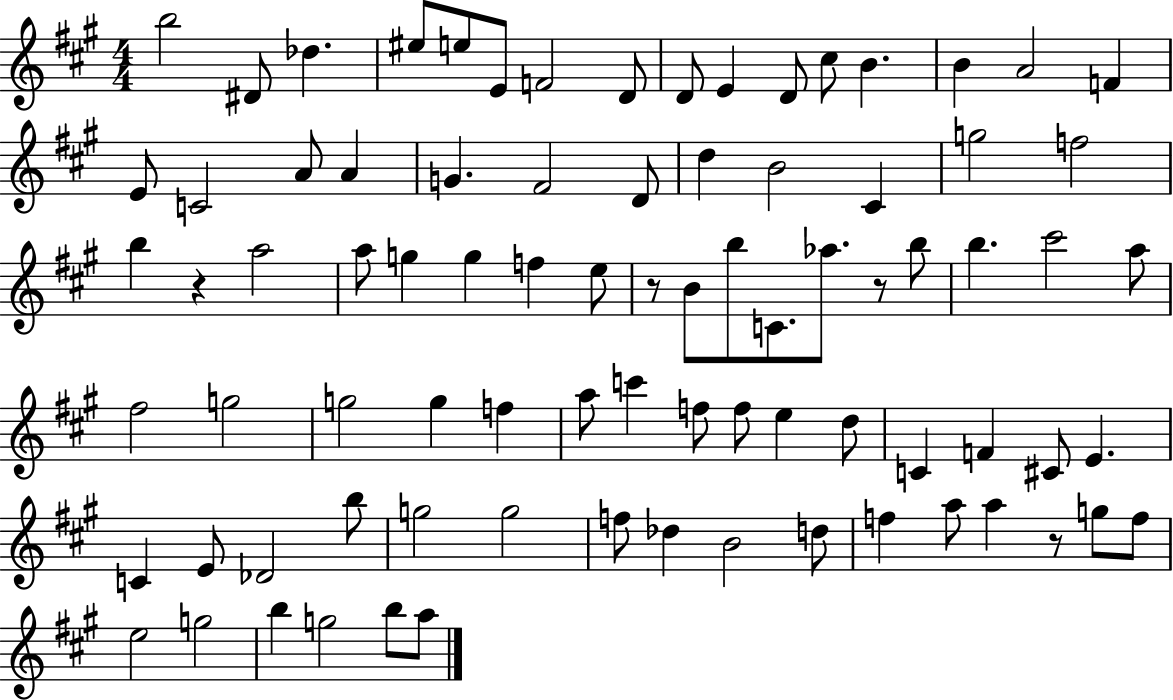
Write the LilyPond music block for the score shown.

{
  \clef treble
  \numericTimeSignature
  \time 4/4
  \key a \major
  b''2 dis'8 des''4. | eis''8 e''8 e'8 f'2 d'8 | d'8 e'4 d'8 cis''8 b'4. | b'4 a'2 f'4 | \break e'8 c'2 a'8 a'4 | g'4. fis'2 d'8 | d''4 b'2 cis'4 | g''2 f''2 | \break b''4 r4 a''2 | a''8 g''4 g''4 f''4 e''8 | r8 b'8 b''8 c'8. aes''8. r8 b''8 | b''4. cis'''2 a''8 | \break fis''2 g''2 | g''2 g''4 f''4 | a''8 c'''4 f''8 f''8 e''4 d''8 | c'4 f'4 cis'8 e'4. | \break c'4 e'8 des'2 b''8 | g''2 g''2 | f''8 des''4 b'2 d''8 | f''4 a''8 a''4 r8 g''8 f''8 | \break e''2 g''2 | b''4 g''2 b''8 a''8 | \bar "|."
}